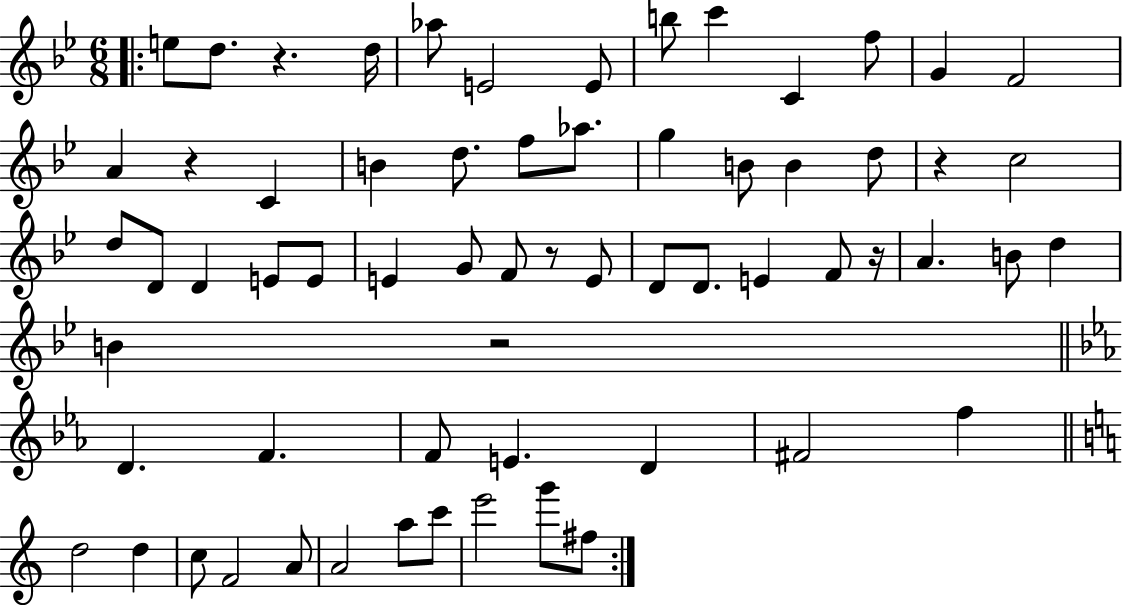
{
  \clef treble
  \numericTimeSignature
  \time 6/8
  \key bes \major
  \repeat volta 2 { \bar ".|:" e''8 d''8. r4. d''16 | aes''8 e'2 e'8 | b''8 c'''4 c'4 f''8 | g'4 f'2 | \break a'4 r4 c'4 | b'4 d''8. f''8 aes''8. | g''4 b'8 b'4 d''8 | r4 c''2 | \break d''8 d'8 d'4 e'8 e'8 | e'4 g'8 f'8 r8 e'8 | d'8 d'8. e'4 f'8 r16 | a'4. b'8 d''4 | \break b'4 r2 | \bar "||" \break \key ees \major d'4. f'4. | f'8 e'4. d'4 | fis'2 f''4 | \bar "||" \break \key a \minor d''2 d''4 | c''8 f'2 a'8 | a'2 a''8 c'''8 | e'''2 g'''8 fis''8 | \break }
}